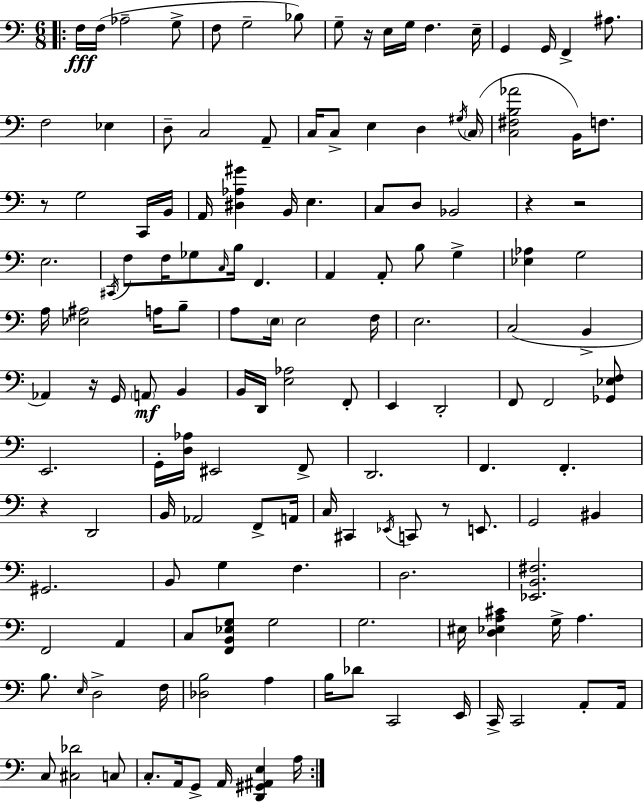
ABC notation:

X:1
T:
M:6/8
L:1/8
K:Am clef=bass
|: !fff!F,/2 (F,/2 !tenuto!_A,4 !accent!G, | F, !tenuto!G,4 _B,) | !tenuto!G, z/2 E,/2 G,/2 F,3 !tenuto!E,/2 | G,,2 G,,/2 !accent!F,,2 ^A,3/2 |
F,4 _E,2 | !tenuto!D, C,4 !tenuto!A,, | C,/2 !accent!C, E,2 D,2 {/^G,/2} (C,/2 | [C,^F,B,_A]4 B,,/2) =F,3/2 |
z G,4 C,,/2 B,,/2 | A,,/2 [^D,_A,^G]2 B,,/2 E,3 | C, D, _B,,4 | z2 z4 |
E,6 | {/^C,,/2} F, F,/2 _G, {=C,/2} B,/2 F,,3 | A,,2 .A,, B, !accent!G,2 | [_E,_A,]2 G,4 |
A,/2 [_E,^A,]4 =A,/2 !tenuto!B, | A, E,/2 E,4 F,/2 | E,6 | (C,4 !accent!B,,2 |
_A,,2) z/2 G,,/2 !mf!=A,, B,,2 | B,,/2 D,,/2 [E,_A,]4 .F,, | E,,2 .D,,4 | F,, F,,4 [_G,,_E,F,] |
E,,6 | .G,,/2 [D,_A,]/2 ^E,,4 !accent!F,, | D,,6 | F,,3 .F,,3 |
z2 D,,4 | B,,/2 _A,,4 !accent!F,, =A,,/2 | C,/2 ^C,,2 {/_E,,/2} =C,, z =E,,3/2 | G,,4 ^B,,2 |
^G,,6 | B,, G,2 F,3 | D,6 | [_E,,B,,^F,]6 |
F,,4 A,,2 | C, [F,,B,,_E,G,] G,4 | G,6 | ^E,/2 [D,_E,A,^C]2 !accent!G,/2 A,3 |
B,3/2 {E,/2} !accent!D,4 F,/2 | [_D,B,]4 A,2 | B,/2 _D C,,4 E,,/2 | !accent!C,,/2 C,,4 .A,, A,,/2 |
C, [^C,_D]4 =C, | .C,3/2 A,,/2 !accent!G,, A,,/2 [D,,^G,,^A,,E,]2 =A,/2 :|